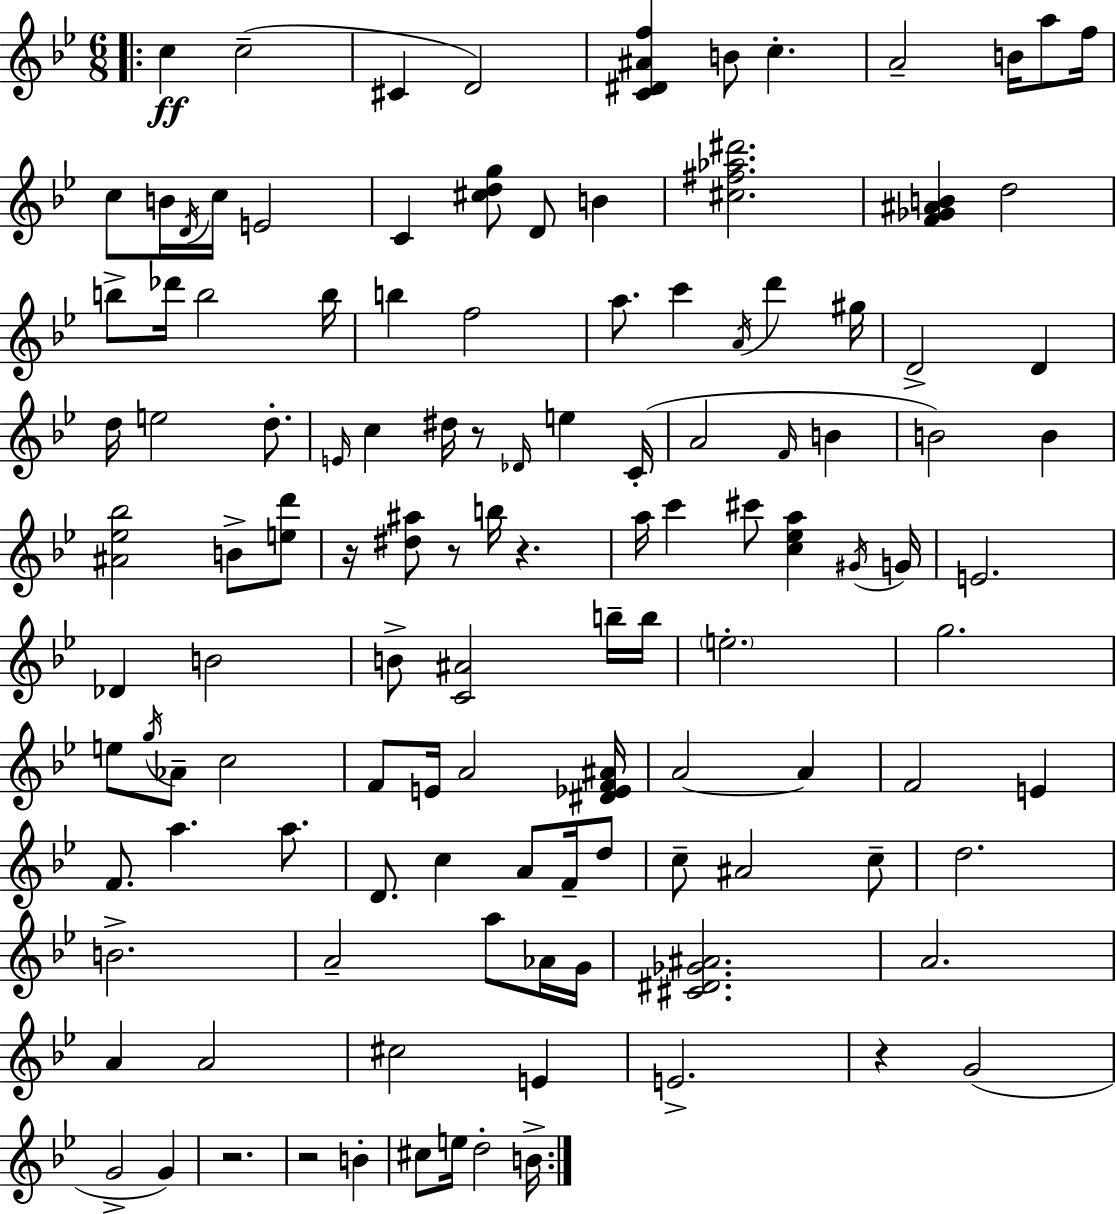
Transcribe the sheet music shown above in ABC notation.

X:1
T:
M:6/8
L:1/8
K:Bb
|: !ff!c2 (!tenuto!c4 | ^C2 D4) | [C^D^Af]2 =B .c3 | !tenuto!A4 =B/2 a f/2 |
c =B/2 {/D/2} c/2 =E4 | C2 [^cdg] D =B2 | [^c^f_a^d']6 | [F_G^A=B]2 d4 |
!accent!=b _d'/2 =b4 =b/2 | =b2 f4 | a3/2 c'2 {/A/2} d'2 ^g/2 | !accent!D4 D2 |
d/2 =e4 .d3/2 | {=E/2} c2 ^d/2 z {_D/2} =e2 (.C/2 | A4 {F/2} =B2 | =B4) =B2 |
[^Aeb]4 !accent!=B [=ed'] | z/2 [^d^a] z =b/2 z3 | a/2 c'2 ^c' [=cea]2 {/^G/2} =G/2 | =E6 |
_D2 =B4 | !accent!=B [C^A]4 !tenuto!=b/2 =b/2 | .=e6 | g6 |
=e {/g/2} !tenuto!_A c4 | F =E/2 A4 [^D_EF^A]/2 | A4- A2 | F4 =E2 |
F3/2 a3 a3/2 | D3/2 c2 A !tenuto!F/2 d | !tenuto!c ^A4 !tenuto!c | d6 |
!accent!=B6 | !tenuto!A4 a _A/2 G/2 | [^C^D_G^A]6 | A6 |
A2 A4 | ^c4 =E2 | !accent!=E6 | z2 (G4 |
!accent!G4 G2) | z6 | z4 .=B2 | ^c =e/2 .d4 !accent!=B/2 :|